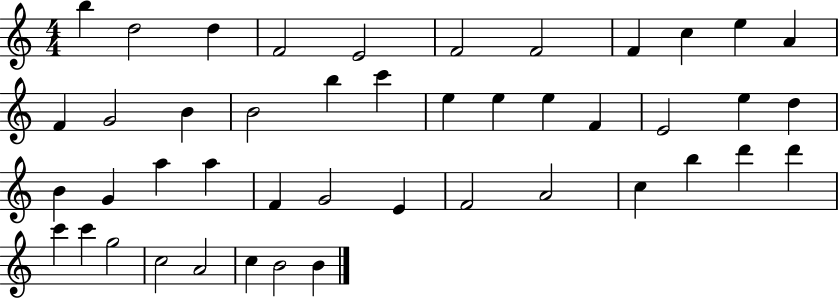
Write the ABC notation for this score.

X:1
T:
M:4/4
L:1/8
K:C
b2 d4 d2 | F4 E4 | F4 F4 | F2 c2 e2 A2 |
F2 G4 B2 | B4 b2 c'2 | e2 e2 e2 F2 | E4 e2 d2 |
B2 G2 a2 a2 | F2 G4 E2 | F4 A4 | c2 b2 d'2 d'2 |
c'2 c'2 g4 | c4 A4 | c2 B4 B2 |]